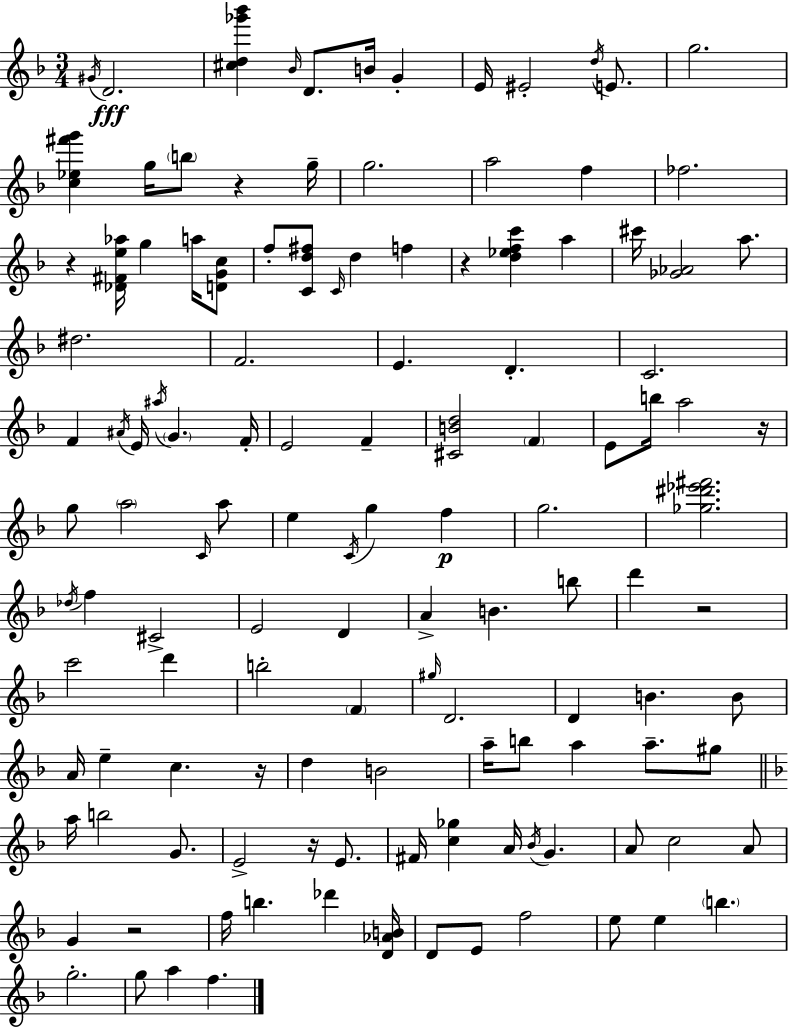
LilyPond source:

{
  \clef treble
  \numericTimeSignature
  \time 3/4
  \key f \major
  \acciaccatura { gis'16 }\fff d'2. | <cis'' d'' ges''' bes'''>4 \grace { bes'16 } d'8. b'16 g'4-. | e'16 eis'2-. \acciaccatura { d''16 } e'8. | g''2. | \break <c'' ees'' fis''' g'''>4 g''16 \parenthesize b''8 r4 g''16-- | g''2. | a''2 f''4 | fes''2. | \break r4 <des' fis' e'' aes''>16 g''4 a''16 <d' g' c''>8 | f''8-. <c' d'' fis''>8 \grace { c'16 } d''4 f''4 | r4 <d'' ees'' f'' c'''>4 a''4 | cis'''16 <ges' aes'>2 a''8. | \break dis''2. | f'2. | e'4. d'4.-. | c'2. | \break f'4 \acciaccatura { ais'16 } e'16 \acciaccatura { ais''16 } \parenthesize g'4. f'16-. | e'2 f'4-- | <cis' b' d''>2 \parenthesize f'4 | e'8 b''16 a''2 r16 | \break g''8 \parenthesize a''2 \grace { c'16 } a''8 | e''4 \acciaccatura { c'16 } g''4 f''4\p | g''2. | <ges'' dis''' ees''' fis'''>2. | \break \acciaccatura { des''16 } f''4 cis'2-> | e'2 d'4 | a'4-> b'4. b''8 | d'''4 r2 | \break c'''2 d'''4 | b''2-. \parenthesize f'4 | \grace { gis''16 } d'2. | d'4 b'4. b'8 | \break a'16 e''4-- c''4. r16 | d''4 b'2 | a''16-- b''8 a''4 a''8.-- gis''8 | \bar "||" \break \key d \minor a''16 b''2 g'8. | e'2-> r16 e'8. | fis'16 <c'' ges''>4 a'16 \acciaccatura { bes'16 } g'4. | a'8 c''2 a'8 | \break g'4 r2 | f''16 b''4. des'''4 <d' aes' b'>16 | d'8 e'8 f''2 | e''8 e''4 \parenthesize b''4. | \break g''2.-. | g''8 a''4 f''4. | \bar "|."
}